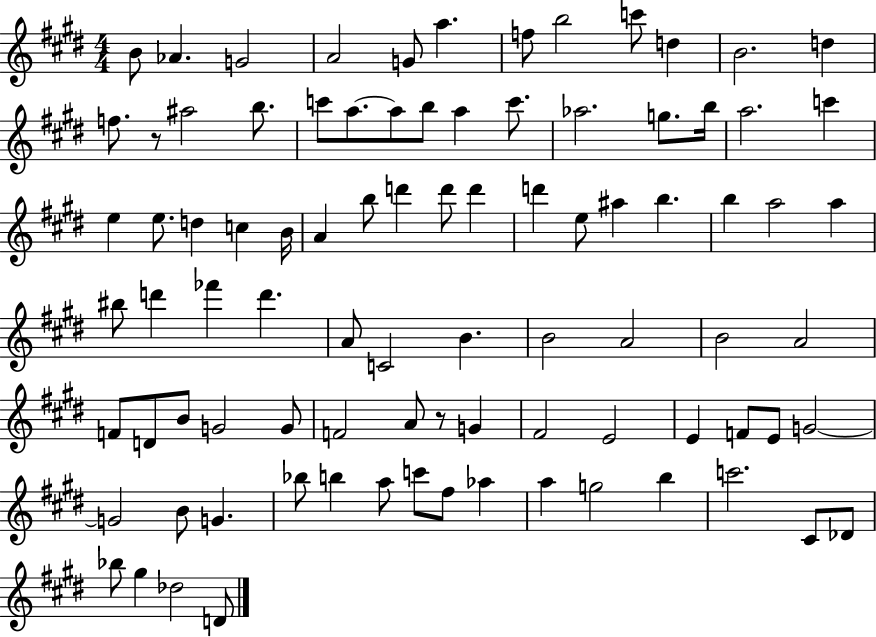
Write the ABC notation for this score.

X:1
T:
M:4/4
L:1/8
K:E
B _A3 =G4 | A4 =G a3 | =f b4 =c' =d2 | B6 =d2 |
=f3/2 z ^a4 b3/2 | =c' a3/2- a b a2 =c'3/2 | _a6 =g3/2 b/2 | a6 =c'2 |
e2 e3/2 =d2 =c2 B/2 | A2 b =d'2 =d' =d'2 | =d'2 e ^a2 b3 | b2 a4 a2 |
^b =d'2 _f'2 =d'3 | A =C4 B3 | B4 A4 | B4 A4 |
=F =D B =G4 =G | =F4 A z =G2 | F4 E4 | E2 =F E =G4- |
=G4 B =G3 | _b =b2 a =c' f _a2 | a2 =g4 b2 | =c'6 ^C _D |
_b g2 _d4 =D |]